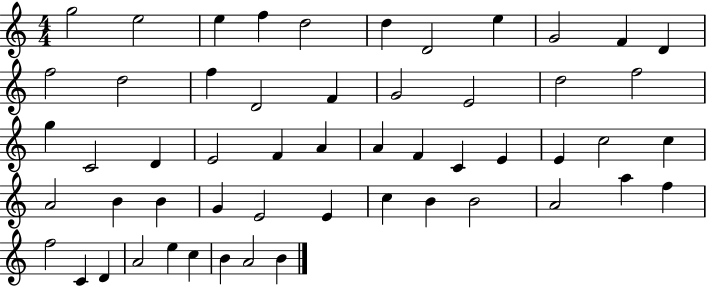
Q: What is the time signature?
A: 4/4